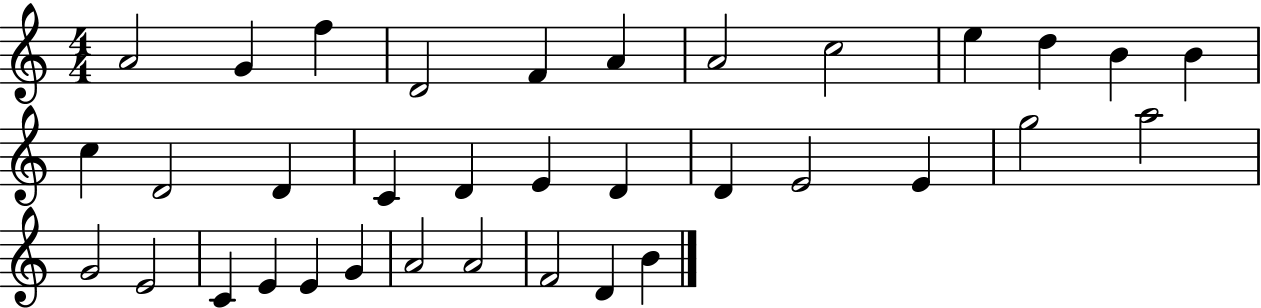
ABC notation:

X:1
T:
M:4/4
L:1/8
K:C
A4 G2 f2 | D4 F2 A2 | A4 c4 | e2 d2 B2 B2 |
c2 D4 D2 | C2 D2 E2 D2 | D2 E4 E2 | g4 a4 |
G4 E4 | C2 E2 E2 G2 | A4 A4 | F4 D2 B2 |]